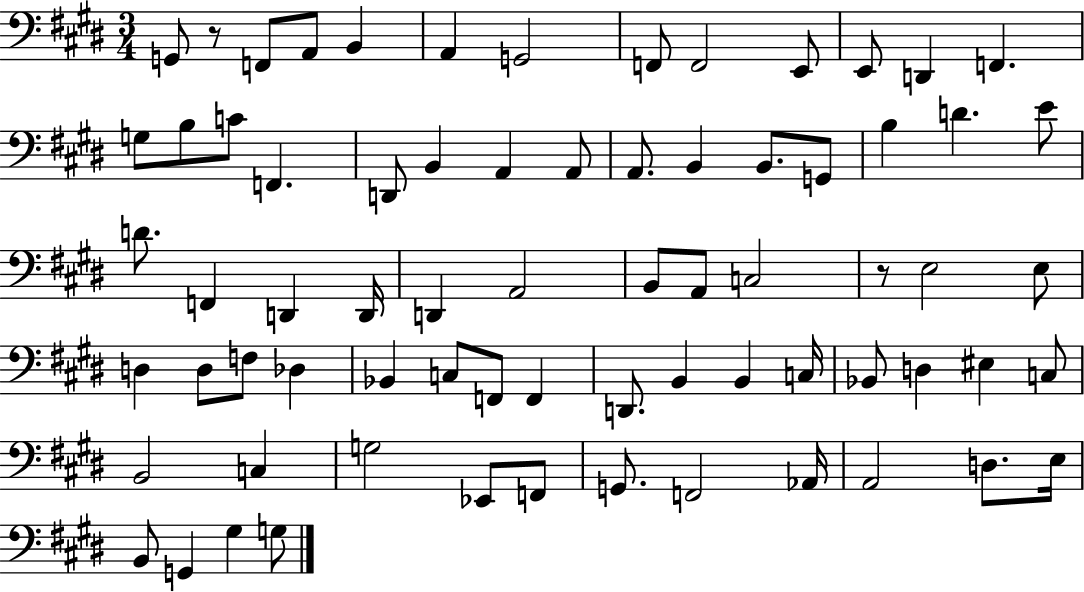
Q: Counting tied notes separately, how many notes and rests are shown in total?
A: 71